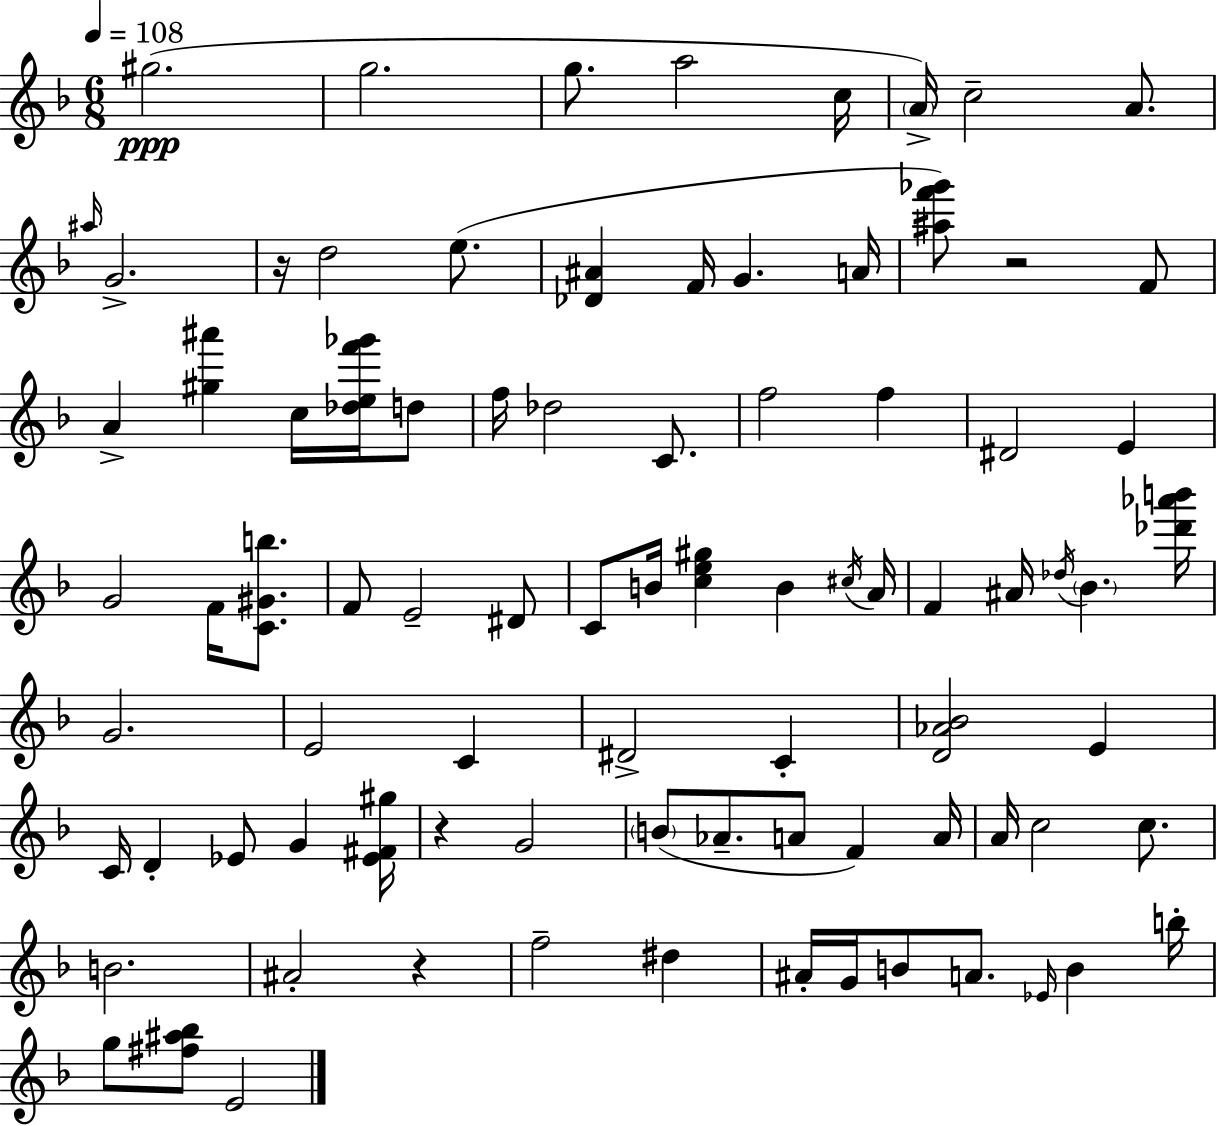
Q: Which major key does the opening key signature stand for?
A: F major